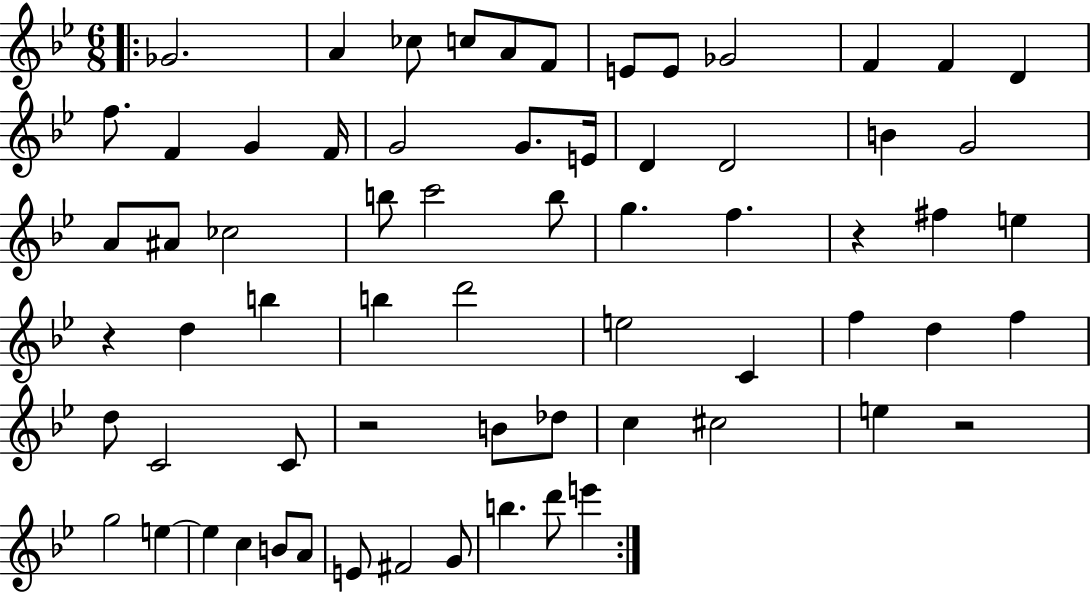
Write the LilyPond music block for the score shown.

{
  \clef treble
  \numericTimeSignature
  \time 6/8
  \key bes \major
  \repeat volta 2 { \bar ".|:" ges'2. | a'4 ces''8 c''8 a'8 f'8 | e'8 e'8 ges'2 | f'4 f'4 d'4 | \break f''8. f'4 g'4 f'16 | g'2 g'8. e'16 | d'4 d'2 | b'4 g'2 | \break a'8 ais'8 ces''2 | b''8 c'''2 b''8 | g''4. f''4. | r4 fis''4 e''4 | \break r4 d''4 b''4 | b''4 d'''2 | e''2 c'4 | f''4 d''4 f''4 | \break d''8 c'2 c'8 | r2 b'8 des''8 | c''4 cis''2 | e''4 r2 | \break g''2 e''4~ | e''4 c''4 b'8 a'8 | e'8 fis'2 g'8 | b''4. d'''8 e'''4 | \break }
}